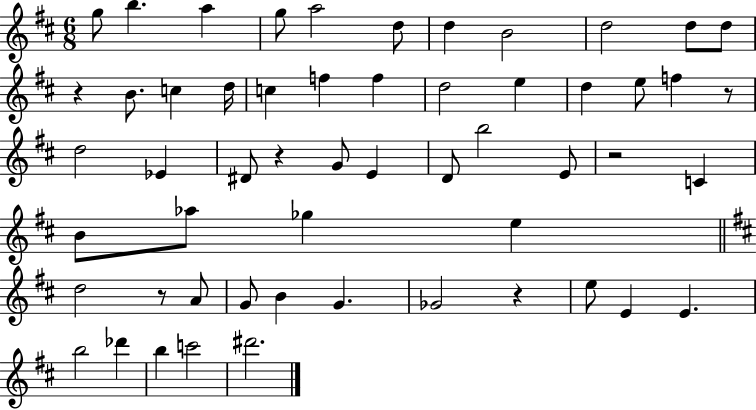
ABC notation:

X:1
T:
M:6/8
L:1/8
K:D
g b3 a2 | g a4 d | d2 B4 | d4 d d |
z2 B3/2 =c2 d/2 | =c2 =f2 =f2 | d4 e2 | d2 e =f2 z |
d4 _E2 | ^D z2 G E2 | D b4 E | z4 =C2 |
B _a _g2 e2 ||
K:D
d4 z A | G B2 G3 | _G4 z2 | e E2 E3 |
b4 _d'2 | b2 =c'4 | ^d'6 |]